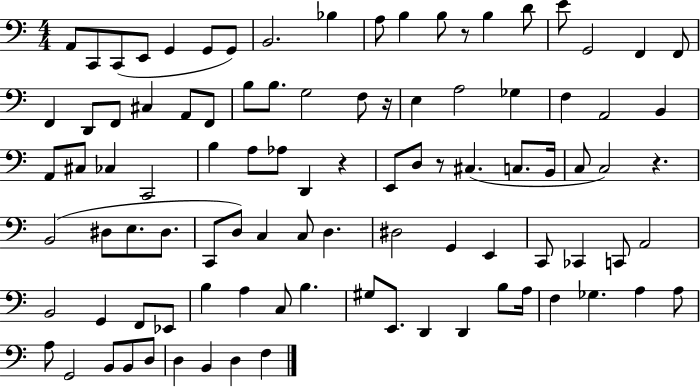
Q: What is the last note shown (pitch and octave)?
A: F3